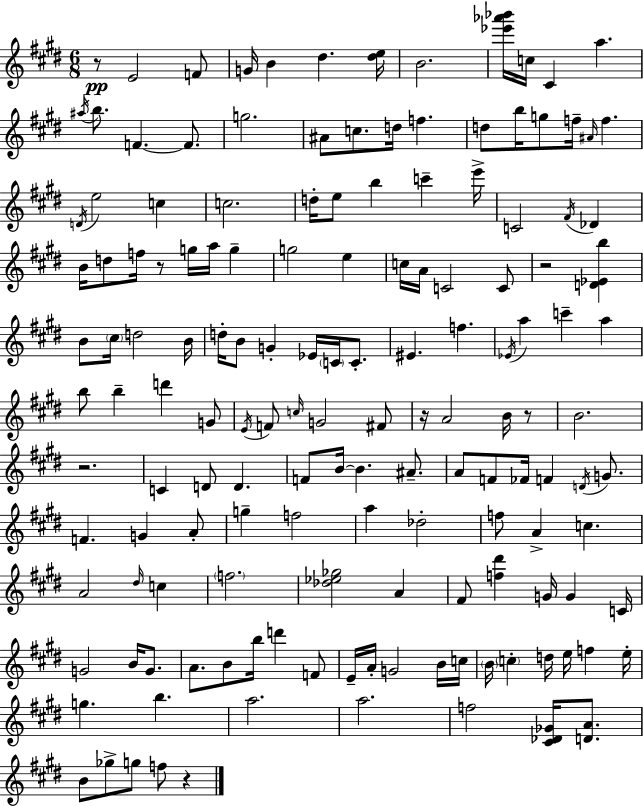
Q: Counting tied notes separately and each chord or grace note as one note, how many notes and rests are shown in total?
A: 150